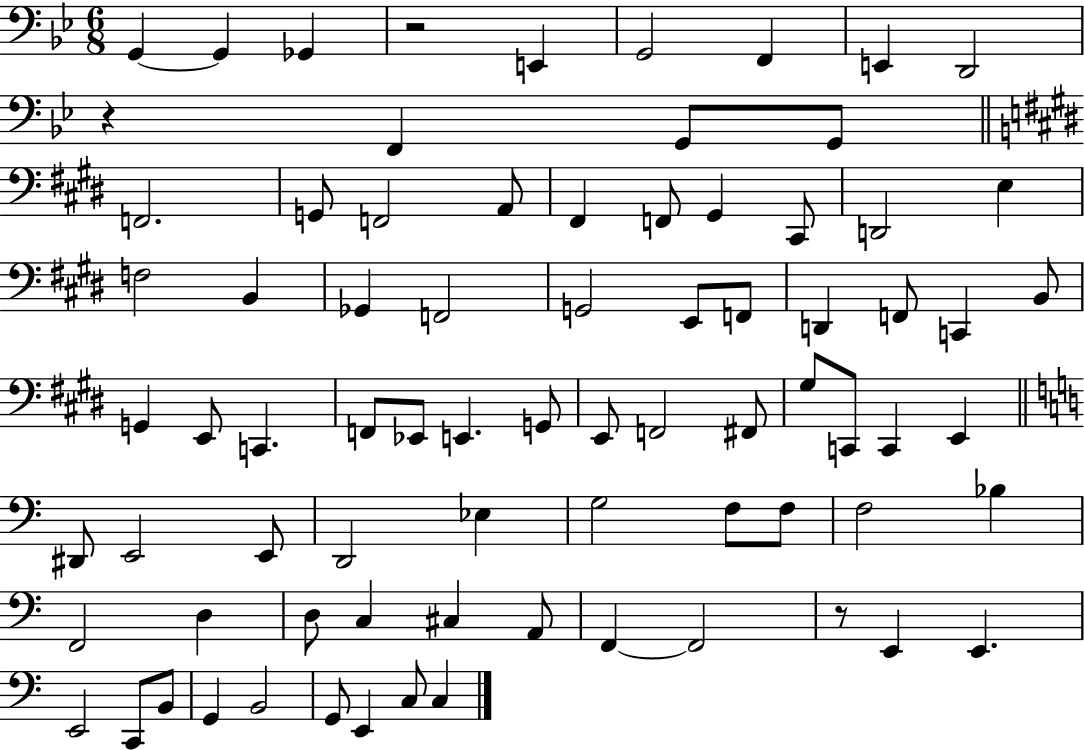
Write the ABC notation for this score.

X:1
T:
M:6/8
L:1/8
K:Bb clef=bass
G,,2- G,,2 _G,,2 | z4 =E,,2 | G,,4 F,,2 | =E,,2 D,,4 |
z2 F,,2 G,, G,, ||
K:E clef=bass
=F,,6 | =G,, =F,,4 A,, | F,,2 =F,, G,,2 C,, | =D,,4 E,2 |
=F,4 B,,2 | _G,,2 =F,,4 | =G,,4 E,, =F,, | =D,,2 =F,, =C,,2 B,, |
=G,,2 E,, =C,,3 | =F,, _E,, =E,,3 =G,, | E,, =F,,4 ^F,, | G, =C,, =C,,2 E,,2 ||
K:C clef=bass
^D,, E,,4 E,, | D,,4 _E,2 | G,4 F, F, | F,4 _B,2 |
F,,4 D,2 | D, C,2 ^C,2 A,, | F,,2- F,,4 | z E,,2 E,,3 |
E,,4 C,, B,, | G,,2 B,,4 | G,, E,,2 C, C,2 |]